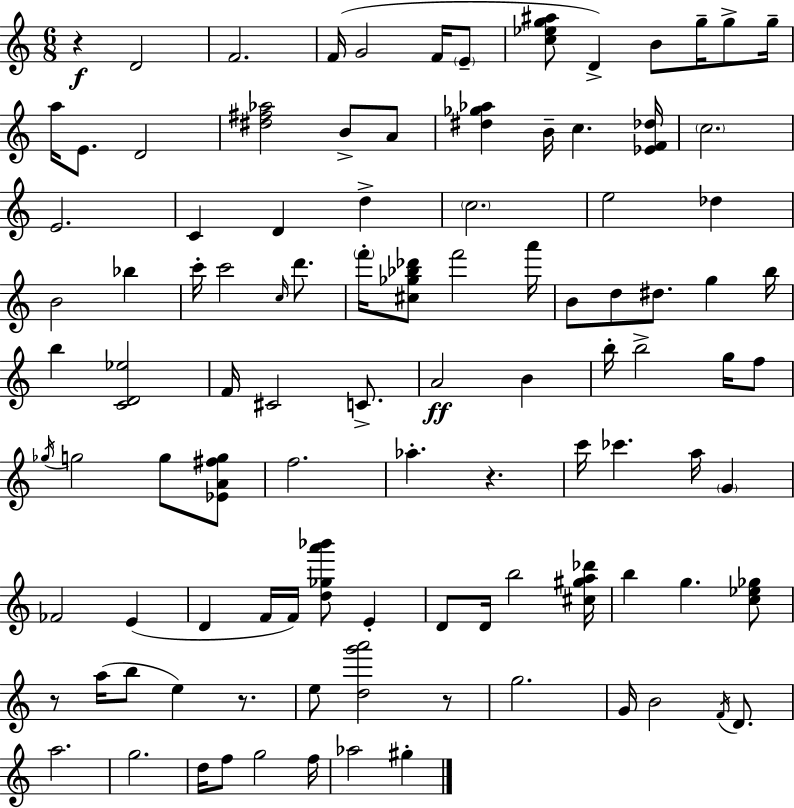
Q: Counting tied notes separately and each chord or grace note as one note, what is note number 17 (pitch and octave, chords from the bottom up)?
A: B4